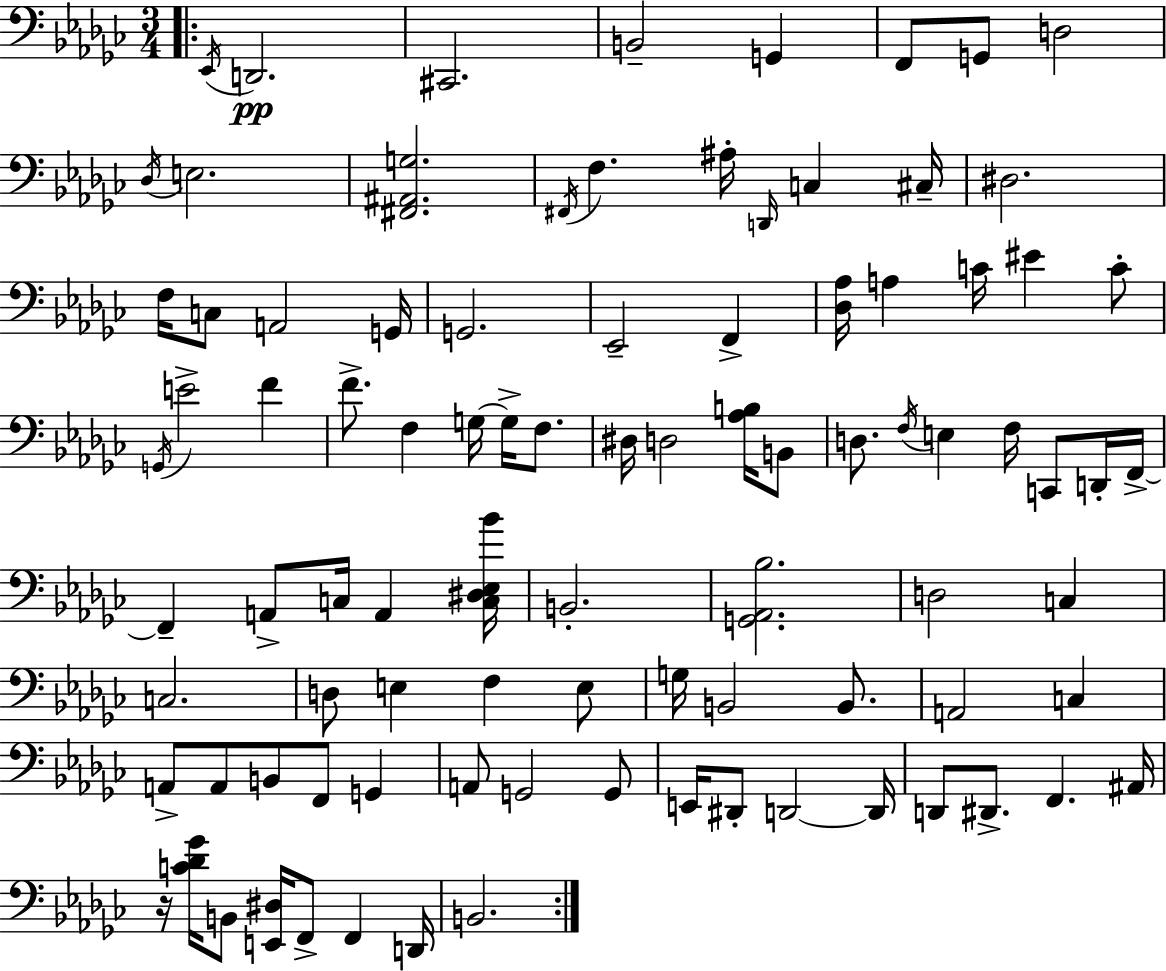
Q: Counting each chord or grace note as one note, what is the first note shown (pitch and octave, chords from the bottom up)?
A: Eb2